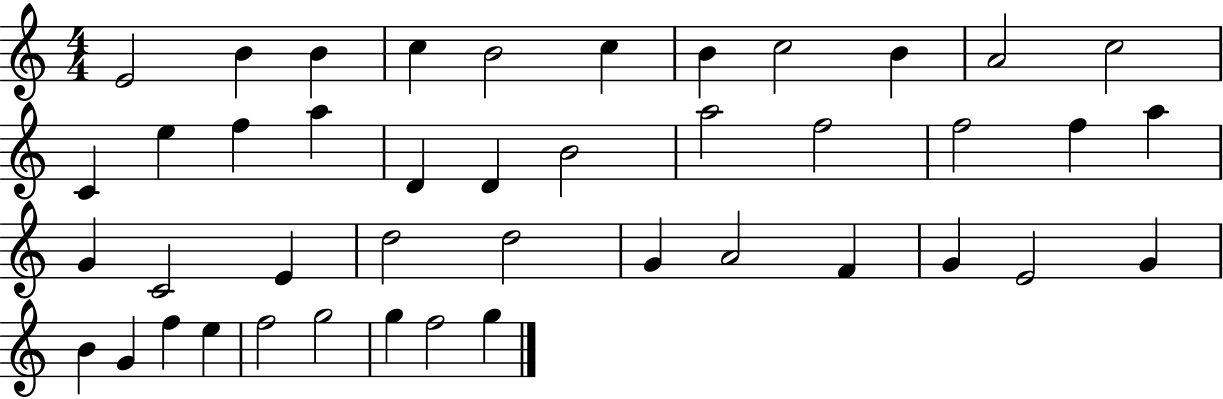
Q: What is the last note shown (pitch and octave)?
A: G5